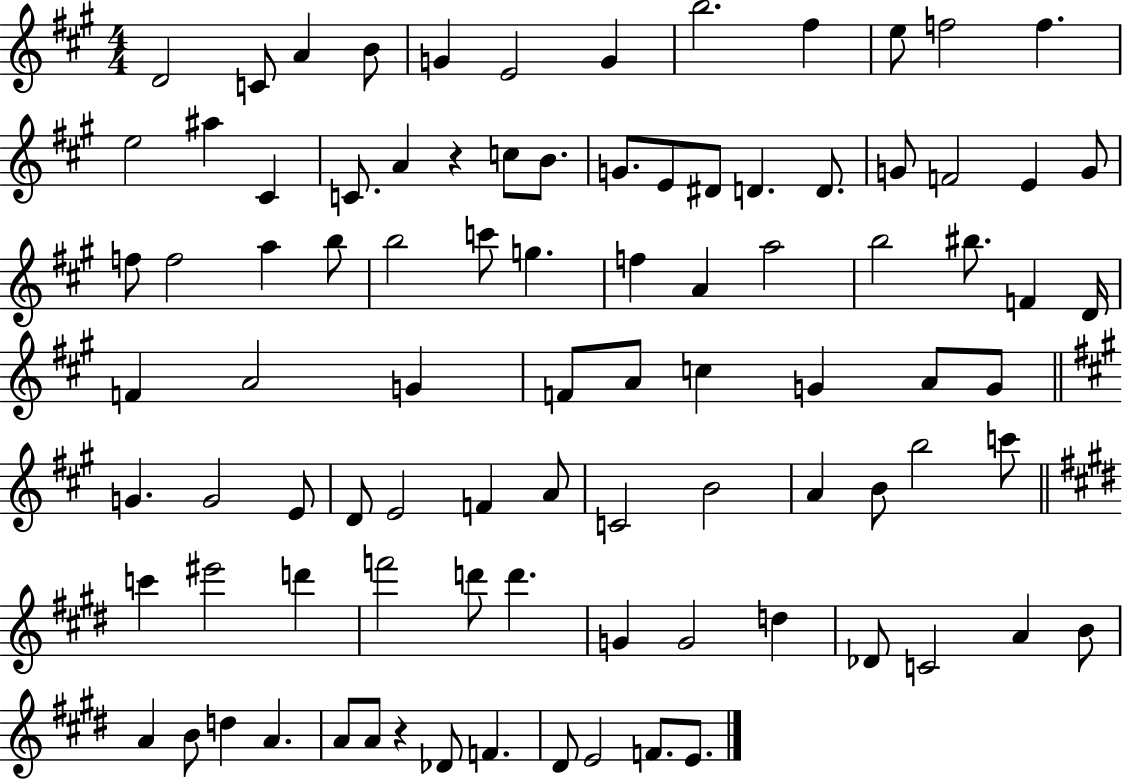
D4/h C4/e A4/q B4/e G4/q E4/h G4/q B5/h. F#5/q E5/e F5/h F5/q. E5/h A#5/q C#4/q C4/e. A4/q R/q C5/e B4/e. G4/e. E4/e D#4/e D4/q. D4/e. G4/e F4/h E4/q G4/e F5/e F5/h A5/q B5/e B5/h C6/e G5/q. F5/q A4/q A5/h B5/h B#5/e. F4/q D4/s F4/q A4/h G4/q F4/e A4/e C5/q G4/q A4/e G4/e G4/q. G4/h E4/e D4/e E4/h F4/q A4/e C4/h B4/h A4/q B4/e B5/h C6/e C6/q E#6/h D6/q F6/h D6/e D6/q. G4/q G4/h D5/q Db4/e C4/h A4/q B4/e A4/q B4/e D5/q A4/q. A4/e A4/e R/q Db4/e F4/q. D#4/e E4/h F4/e. E4/e.